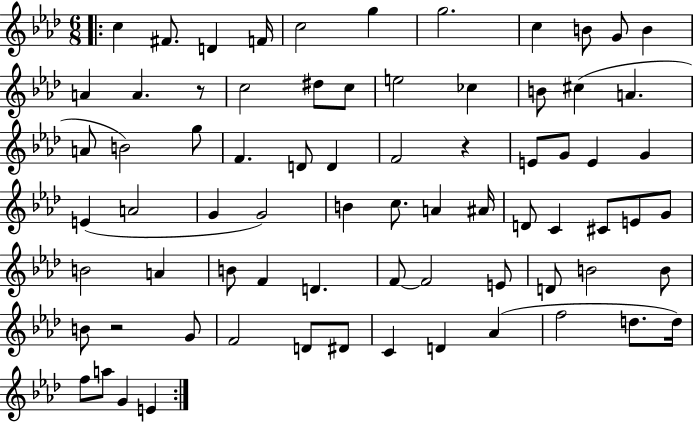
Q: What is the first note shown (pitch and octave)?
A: C5